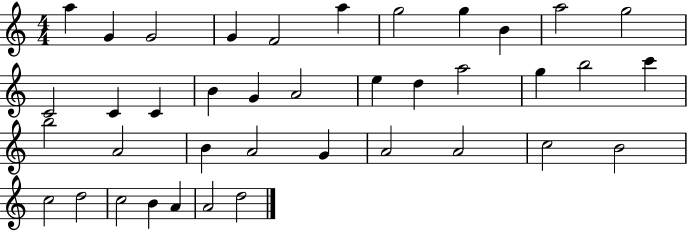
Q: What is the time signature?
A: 4/4